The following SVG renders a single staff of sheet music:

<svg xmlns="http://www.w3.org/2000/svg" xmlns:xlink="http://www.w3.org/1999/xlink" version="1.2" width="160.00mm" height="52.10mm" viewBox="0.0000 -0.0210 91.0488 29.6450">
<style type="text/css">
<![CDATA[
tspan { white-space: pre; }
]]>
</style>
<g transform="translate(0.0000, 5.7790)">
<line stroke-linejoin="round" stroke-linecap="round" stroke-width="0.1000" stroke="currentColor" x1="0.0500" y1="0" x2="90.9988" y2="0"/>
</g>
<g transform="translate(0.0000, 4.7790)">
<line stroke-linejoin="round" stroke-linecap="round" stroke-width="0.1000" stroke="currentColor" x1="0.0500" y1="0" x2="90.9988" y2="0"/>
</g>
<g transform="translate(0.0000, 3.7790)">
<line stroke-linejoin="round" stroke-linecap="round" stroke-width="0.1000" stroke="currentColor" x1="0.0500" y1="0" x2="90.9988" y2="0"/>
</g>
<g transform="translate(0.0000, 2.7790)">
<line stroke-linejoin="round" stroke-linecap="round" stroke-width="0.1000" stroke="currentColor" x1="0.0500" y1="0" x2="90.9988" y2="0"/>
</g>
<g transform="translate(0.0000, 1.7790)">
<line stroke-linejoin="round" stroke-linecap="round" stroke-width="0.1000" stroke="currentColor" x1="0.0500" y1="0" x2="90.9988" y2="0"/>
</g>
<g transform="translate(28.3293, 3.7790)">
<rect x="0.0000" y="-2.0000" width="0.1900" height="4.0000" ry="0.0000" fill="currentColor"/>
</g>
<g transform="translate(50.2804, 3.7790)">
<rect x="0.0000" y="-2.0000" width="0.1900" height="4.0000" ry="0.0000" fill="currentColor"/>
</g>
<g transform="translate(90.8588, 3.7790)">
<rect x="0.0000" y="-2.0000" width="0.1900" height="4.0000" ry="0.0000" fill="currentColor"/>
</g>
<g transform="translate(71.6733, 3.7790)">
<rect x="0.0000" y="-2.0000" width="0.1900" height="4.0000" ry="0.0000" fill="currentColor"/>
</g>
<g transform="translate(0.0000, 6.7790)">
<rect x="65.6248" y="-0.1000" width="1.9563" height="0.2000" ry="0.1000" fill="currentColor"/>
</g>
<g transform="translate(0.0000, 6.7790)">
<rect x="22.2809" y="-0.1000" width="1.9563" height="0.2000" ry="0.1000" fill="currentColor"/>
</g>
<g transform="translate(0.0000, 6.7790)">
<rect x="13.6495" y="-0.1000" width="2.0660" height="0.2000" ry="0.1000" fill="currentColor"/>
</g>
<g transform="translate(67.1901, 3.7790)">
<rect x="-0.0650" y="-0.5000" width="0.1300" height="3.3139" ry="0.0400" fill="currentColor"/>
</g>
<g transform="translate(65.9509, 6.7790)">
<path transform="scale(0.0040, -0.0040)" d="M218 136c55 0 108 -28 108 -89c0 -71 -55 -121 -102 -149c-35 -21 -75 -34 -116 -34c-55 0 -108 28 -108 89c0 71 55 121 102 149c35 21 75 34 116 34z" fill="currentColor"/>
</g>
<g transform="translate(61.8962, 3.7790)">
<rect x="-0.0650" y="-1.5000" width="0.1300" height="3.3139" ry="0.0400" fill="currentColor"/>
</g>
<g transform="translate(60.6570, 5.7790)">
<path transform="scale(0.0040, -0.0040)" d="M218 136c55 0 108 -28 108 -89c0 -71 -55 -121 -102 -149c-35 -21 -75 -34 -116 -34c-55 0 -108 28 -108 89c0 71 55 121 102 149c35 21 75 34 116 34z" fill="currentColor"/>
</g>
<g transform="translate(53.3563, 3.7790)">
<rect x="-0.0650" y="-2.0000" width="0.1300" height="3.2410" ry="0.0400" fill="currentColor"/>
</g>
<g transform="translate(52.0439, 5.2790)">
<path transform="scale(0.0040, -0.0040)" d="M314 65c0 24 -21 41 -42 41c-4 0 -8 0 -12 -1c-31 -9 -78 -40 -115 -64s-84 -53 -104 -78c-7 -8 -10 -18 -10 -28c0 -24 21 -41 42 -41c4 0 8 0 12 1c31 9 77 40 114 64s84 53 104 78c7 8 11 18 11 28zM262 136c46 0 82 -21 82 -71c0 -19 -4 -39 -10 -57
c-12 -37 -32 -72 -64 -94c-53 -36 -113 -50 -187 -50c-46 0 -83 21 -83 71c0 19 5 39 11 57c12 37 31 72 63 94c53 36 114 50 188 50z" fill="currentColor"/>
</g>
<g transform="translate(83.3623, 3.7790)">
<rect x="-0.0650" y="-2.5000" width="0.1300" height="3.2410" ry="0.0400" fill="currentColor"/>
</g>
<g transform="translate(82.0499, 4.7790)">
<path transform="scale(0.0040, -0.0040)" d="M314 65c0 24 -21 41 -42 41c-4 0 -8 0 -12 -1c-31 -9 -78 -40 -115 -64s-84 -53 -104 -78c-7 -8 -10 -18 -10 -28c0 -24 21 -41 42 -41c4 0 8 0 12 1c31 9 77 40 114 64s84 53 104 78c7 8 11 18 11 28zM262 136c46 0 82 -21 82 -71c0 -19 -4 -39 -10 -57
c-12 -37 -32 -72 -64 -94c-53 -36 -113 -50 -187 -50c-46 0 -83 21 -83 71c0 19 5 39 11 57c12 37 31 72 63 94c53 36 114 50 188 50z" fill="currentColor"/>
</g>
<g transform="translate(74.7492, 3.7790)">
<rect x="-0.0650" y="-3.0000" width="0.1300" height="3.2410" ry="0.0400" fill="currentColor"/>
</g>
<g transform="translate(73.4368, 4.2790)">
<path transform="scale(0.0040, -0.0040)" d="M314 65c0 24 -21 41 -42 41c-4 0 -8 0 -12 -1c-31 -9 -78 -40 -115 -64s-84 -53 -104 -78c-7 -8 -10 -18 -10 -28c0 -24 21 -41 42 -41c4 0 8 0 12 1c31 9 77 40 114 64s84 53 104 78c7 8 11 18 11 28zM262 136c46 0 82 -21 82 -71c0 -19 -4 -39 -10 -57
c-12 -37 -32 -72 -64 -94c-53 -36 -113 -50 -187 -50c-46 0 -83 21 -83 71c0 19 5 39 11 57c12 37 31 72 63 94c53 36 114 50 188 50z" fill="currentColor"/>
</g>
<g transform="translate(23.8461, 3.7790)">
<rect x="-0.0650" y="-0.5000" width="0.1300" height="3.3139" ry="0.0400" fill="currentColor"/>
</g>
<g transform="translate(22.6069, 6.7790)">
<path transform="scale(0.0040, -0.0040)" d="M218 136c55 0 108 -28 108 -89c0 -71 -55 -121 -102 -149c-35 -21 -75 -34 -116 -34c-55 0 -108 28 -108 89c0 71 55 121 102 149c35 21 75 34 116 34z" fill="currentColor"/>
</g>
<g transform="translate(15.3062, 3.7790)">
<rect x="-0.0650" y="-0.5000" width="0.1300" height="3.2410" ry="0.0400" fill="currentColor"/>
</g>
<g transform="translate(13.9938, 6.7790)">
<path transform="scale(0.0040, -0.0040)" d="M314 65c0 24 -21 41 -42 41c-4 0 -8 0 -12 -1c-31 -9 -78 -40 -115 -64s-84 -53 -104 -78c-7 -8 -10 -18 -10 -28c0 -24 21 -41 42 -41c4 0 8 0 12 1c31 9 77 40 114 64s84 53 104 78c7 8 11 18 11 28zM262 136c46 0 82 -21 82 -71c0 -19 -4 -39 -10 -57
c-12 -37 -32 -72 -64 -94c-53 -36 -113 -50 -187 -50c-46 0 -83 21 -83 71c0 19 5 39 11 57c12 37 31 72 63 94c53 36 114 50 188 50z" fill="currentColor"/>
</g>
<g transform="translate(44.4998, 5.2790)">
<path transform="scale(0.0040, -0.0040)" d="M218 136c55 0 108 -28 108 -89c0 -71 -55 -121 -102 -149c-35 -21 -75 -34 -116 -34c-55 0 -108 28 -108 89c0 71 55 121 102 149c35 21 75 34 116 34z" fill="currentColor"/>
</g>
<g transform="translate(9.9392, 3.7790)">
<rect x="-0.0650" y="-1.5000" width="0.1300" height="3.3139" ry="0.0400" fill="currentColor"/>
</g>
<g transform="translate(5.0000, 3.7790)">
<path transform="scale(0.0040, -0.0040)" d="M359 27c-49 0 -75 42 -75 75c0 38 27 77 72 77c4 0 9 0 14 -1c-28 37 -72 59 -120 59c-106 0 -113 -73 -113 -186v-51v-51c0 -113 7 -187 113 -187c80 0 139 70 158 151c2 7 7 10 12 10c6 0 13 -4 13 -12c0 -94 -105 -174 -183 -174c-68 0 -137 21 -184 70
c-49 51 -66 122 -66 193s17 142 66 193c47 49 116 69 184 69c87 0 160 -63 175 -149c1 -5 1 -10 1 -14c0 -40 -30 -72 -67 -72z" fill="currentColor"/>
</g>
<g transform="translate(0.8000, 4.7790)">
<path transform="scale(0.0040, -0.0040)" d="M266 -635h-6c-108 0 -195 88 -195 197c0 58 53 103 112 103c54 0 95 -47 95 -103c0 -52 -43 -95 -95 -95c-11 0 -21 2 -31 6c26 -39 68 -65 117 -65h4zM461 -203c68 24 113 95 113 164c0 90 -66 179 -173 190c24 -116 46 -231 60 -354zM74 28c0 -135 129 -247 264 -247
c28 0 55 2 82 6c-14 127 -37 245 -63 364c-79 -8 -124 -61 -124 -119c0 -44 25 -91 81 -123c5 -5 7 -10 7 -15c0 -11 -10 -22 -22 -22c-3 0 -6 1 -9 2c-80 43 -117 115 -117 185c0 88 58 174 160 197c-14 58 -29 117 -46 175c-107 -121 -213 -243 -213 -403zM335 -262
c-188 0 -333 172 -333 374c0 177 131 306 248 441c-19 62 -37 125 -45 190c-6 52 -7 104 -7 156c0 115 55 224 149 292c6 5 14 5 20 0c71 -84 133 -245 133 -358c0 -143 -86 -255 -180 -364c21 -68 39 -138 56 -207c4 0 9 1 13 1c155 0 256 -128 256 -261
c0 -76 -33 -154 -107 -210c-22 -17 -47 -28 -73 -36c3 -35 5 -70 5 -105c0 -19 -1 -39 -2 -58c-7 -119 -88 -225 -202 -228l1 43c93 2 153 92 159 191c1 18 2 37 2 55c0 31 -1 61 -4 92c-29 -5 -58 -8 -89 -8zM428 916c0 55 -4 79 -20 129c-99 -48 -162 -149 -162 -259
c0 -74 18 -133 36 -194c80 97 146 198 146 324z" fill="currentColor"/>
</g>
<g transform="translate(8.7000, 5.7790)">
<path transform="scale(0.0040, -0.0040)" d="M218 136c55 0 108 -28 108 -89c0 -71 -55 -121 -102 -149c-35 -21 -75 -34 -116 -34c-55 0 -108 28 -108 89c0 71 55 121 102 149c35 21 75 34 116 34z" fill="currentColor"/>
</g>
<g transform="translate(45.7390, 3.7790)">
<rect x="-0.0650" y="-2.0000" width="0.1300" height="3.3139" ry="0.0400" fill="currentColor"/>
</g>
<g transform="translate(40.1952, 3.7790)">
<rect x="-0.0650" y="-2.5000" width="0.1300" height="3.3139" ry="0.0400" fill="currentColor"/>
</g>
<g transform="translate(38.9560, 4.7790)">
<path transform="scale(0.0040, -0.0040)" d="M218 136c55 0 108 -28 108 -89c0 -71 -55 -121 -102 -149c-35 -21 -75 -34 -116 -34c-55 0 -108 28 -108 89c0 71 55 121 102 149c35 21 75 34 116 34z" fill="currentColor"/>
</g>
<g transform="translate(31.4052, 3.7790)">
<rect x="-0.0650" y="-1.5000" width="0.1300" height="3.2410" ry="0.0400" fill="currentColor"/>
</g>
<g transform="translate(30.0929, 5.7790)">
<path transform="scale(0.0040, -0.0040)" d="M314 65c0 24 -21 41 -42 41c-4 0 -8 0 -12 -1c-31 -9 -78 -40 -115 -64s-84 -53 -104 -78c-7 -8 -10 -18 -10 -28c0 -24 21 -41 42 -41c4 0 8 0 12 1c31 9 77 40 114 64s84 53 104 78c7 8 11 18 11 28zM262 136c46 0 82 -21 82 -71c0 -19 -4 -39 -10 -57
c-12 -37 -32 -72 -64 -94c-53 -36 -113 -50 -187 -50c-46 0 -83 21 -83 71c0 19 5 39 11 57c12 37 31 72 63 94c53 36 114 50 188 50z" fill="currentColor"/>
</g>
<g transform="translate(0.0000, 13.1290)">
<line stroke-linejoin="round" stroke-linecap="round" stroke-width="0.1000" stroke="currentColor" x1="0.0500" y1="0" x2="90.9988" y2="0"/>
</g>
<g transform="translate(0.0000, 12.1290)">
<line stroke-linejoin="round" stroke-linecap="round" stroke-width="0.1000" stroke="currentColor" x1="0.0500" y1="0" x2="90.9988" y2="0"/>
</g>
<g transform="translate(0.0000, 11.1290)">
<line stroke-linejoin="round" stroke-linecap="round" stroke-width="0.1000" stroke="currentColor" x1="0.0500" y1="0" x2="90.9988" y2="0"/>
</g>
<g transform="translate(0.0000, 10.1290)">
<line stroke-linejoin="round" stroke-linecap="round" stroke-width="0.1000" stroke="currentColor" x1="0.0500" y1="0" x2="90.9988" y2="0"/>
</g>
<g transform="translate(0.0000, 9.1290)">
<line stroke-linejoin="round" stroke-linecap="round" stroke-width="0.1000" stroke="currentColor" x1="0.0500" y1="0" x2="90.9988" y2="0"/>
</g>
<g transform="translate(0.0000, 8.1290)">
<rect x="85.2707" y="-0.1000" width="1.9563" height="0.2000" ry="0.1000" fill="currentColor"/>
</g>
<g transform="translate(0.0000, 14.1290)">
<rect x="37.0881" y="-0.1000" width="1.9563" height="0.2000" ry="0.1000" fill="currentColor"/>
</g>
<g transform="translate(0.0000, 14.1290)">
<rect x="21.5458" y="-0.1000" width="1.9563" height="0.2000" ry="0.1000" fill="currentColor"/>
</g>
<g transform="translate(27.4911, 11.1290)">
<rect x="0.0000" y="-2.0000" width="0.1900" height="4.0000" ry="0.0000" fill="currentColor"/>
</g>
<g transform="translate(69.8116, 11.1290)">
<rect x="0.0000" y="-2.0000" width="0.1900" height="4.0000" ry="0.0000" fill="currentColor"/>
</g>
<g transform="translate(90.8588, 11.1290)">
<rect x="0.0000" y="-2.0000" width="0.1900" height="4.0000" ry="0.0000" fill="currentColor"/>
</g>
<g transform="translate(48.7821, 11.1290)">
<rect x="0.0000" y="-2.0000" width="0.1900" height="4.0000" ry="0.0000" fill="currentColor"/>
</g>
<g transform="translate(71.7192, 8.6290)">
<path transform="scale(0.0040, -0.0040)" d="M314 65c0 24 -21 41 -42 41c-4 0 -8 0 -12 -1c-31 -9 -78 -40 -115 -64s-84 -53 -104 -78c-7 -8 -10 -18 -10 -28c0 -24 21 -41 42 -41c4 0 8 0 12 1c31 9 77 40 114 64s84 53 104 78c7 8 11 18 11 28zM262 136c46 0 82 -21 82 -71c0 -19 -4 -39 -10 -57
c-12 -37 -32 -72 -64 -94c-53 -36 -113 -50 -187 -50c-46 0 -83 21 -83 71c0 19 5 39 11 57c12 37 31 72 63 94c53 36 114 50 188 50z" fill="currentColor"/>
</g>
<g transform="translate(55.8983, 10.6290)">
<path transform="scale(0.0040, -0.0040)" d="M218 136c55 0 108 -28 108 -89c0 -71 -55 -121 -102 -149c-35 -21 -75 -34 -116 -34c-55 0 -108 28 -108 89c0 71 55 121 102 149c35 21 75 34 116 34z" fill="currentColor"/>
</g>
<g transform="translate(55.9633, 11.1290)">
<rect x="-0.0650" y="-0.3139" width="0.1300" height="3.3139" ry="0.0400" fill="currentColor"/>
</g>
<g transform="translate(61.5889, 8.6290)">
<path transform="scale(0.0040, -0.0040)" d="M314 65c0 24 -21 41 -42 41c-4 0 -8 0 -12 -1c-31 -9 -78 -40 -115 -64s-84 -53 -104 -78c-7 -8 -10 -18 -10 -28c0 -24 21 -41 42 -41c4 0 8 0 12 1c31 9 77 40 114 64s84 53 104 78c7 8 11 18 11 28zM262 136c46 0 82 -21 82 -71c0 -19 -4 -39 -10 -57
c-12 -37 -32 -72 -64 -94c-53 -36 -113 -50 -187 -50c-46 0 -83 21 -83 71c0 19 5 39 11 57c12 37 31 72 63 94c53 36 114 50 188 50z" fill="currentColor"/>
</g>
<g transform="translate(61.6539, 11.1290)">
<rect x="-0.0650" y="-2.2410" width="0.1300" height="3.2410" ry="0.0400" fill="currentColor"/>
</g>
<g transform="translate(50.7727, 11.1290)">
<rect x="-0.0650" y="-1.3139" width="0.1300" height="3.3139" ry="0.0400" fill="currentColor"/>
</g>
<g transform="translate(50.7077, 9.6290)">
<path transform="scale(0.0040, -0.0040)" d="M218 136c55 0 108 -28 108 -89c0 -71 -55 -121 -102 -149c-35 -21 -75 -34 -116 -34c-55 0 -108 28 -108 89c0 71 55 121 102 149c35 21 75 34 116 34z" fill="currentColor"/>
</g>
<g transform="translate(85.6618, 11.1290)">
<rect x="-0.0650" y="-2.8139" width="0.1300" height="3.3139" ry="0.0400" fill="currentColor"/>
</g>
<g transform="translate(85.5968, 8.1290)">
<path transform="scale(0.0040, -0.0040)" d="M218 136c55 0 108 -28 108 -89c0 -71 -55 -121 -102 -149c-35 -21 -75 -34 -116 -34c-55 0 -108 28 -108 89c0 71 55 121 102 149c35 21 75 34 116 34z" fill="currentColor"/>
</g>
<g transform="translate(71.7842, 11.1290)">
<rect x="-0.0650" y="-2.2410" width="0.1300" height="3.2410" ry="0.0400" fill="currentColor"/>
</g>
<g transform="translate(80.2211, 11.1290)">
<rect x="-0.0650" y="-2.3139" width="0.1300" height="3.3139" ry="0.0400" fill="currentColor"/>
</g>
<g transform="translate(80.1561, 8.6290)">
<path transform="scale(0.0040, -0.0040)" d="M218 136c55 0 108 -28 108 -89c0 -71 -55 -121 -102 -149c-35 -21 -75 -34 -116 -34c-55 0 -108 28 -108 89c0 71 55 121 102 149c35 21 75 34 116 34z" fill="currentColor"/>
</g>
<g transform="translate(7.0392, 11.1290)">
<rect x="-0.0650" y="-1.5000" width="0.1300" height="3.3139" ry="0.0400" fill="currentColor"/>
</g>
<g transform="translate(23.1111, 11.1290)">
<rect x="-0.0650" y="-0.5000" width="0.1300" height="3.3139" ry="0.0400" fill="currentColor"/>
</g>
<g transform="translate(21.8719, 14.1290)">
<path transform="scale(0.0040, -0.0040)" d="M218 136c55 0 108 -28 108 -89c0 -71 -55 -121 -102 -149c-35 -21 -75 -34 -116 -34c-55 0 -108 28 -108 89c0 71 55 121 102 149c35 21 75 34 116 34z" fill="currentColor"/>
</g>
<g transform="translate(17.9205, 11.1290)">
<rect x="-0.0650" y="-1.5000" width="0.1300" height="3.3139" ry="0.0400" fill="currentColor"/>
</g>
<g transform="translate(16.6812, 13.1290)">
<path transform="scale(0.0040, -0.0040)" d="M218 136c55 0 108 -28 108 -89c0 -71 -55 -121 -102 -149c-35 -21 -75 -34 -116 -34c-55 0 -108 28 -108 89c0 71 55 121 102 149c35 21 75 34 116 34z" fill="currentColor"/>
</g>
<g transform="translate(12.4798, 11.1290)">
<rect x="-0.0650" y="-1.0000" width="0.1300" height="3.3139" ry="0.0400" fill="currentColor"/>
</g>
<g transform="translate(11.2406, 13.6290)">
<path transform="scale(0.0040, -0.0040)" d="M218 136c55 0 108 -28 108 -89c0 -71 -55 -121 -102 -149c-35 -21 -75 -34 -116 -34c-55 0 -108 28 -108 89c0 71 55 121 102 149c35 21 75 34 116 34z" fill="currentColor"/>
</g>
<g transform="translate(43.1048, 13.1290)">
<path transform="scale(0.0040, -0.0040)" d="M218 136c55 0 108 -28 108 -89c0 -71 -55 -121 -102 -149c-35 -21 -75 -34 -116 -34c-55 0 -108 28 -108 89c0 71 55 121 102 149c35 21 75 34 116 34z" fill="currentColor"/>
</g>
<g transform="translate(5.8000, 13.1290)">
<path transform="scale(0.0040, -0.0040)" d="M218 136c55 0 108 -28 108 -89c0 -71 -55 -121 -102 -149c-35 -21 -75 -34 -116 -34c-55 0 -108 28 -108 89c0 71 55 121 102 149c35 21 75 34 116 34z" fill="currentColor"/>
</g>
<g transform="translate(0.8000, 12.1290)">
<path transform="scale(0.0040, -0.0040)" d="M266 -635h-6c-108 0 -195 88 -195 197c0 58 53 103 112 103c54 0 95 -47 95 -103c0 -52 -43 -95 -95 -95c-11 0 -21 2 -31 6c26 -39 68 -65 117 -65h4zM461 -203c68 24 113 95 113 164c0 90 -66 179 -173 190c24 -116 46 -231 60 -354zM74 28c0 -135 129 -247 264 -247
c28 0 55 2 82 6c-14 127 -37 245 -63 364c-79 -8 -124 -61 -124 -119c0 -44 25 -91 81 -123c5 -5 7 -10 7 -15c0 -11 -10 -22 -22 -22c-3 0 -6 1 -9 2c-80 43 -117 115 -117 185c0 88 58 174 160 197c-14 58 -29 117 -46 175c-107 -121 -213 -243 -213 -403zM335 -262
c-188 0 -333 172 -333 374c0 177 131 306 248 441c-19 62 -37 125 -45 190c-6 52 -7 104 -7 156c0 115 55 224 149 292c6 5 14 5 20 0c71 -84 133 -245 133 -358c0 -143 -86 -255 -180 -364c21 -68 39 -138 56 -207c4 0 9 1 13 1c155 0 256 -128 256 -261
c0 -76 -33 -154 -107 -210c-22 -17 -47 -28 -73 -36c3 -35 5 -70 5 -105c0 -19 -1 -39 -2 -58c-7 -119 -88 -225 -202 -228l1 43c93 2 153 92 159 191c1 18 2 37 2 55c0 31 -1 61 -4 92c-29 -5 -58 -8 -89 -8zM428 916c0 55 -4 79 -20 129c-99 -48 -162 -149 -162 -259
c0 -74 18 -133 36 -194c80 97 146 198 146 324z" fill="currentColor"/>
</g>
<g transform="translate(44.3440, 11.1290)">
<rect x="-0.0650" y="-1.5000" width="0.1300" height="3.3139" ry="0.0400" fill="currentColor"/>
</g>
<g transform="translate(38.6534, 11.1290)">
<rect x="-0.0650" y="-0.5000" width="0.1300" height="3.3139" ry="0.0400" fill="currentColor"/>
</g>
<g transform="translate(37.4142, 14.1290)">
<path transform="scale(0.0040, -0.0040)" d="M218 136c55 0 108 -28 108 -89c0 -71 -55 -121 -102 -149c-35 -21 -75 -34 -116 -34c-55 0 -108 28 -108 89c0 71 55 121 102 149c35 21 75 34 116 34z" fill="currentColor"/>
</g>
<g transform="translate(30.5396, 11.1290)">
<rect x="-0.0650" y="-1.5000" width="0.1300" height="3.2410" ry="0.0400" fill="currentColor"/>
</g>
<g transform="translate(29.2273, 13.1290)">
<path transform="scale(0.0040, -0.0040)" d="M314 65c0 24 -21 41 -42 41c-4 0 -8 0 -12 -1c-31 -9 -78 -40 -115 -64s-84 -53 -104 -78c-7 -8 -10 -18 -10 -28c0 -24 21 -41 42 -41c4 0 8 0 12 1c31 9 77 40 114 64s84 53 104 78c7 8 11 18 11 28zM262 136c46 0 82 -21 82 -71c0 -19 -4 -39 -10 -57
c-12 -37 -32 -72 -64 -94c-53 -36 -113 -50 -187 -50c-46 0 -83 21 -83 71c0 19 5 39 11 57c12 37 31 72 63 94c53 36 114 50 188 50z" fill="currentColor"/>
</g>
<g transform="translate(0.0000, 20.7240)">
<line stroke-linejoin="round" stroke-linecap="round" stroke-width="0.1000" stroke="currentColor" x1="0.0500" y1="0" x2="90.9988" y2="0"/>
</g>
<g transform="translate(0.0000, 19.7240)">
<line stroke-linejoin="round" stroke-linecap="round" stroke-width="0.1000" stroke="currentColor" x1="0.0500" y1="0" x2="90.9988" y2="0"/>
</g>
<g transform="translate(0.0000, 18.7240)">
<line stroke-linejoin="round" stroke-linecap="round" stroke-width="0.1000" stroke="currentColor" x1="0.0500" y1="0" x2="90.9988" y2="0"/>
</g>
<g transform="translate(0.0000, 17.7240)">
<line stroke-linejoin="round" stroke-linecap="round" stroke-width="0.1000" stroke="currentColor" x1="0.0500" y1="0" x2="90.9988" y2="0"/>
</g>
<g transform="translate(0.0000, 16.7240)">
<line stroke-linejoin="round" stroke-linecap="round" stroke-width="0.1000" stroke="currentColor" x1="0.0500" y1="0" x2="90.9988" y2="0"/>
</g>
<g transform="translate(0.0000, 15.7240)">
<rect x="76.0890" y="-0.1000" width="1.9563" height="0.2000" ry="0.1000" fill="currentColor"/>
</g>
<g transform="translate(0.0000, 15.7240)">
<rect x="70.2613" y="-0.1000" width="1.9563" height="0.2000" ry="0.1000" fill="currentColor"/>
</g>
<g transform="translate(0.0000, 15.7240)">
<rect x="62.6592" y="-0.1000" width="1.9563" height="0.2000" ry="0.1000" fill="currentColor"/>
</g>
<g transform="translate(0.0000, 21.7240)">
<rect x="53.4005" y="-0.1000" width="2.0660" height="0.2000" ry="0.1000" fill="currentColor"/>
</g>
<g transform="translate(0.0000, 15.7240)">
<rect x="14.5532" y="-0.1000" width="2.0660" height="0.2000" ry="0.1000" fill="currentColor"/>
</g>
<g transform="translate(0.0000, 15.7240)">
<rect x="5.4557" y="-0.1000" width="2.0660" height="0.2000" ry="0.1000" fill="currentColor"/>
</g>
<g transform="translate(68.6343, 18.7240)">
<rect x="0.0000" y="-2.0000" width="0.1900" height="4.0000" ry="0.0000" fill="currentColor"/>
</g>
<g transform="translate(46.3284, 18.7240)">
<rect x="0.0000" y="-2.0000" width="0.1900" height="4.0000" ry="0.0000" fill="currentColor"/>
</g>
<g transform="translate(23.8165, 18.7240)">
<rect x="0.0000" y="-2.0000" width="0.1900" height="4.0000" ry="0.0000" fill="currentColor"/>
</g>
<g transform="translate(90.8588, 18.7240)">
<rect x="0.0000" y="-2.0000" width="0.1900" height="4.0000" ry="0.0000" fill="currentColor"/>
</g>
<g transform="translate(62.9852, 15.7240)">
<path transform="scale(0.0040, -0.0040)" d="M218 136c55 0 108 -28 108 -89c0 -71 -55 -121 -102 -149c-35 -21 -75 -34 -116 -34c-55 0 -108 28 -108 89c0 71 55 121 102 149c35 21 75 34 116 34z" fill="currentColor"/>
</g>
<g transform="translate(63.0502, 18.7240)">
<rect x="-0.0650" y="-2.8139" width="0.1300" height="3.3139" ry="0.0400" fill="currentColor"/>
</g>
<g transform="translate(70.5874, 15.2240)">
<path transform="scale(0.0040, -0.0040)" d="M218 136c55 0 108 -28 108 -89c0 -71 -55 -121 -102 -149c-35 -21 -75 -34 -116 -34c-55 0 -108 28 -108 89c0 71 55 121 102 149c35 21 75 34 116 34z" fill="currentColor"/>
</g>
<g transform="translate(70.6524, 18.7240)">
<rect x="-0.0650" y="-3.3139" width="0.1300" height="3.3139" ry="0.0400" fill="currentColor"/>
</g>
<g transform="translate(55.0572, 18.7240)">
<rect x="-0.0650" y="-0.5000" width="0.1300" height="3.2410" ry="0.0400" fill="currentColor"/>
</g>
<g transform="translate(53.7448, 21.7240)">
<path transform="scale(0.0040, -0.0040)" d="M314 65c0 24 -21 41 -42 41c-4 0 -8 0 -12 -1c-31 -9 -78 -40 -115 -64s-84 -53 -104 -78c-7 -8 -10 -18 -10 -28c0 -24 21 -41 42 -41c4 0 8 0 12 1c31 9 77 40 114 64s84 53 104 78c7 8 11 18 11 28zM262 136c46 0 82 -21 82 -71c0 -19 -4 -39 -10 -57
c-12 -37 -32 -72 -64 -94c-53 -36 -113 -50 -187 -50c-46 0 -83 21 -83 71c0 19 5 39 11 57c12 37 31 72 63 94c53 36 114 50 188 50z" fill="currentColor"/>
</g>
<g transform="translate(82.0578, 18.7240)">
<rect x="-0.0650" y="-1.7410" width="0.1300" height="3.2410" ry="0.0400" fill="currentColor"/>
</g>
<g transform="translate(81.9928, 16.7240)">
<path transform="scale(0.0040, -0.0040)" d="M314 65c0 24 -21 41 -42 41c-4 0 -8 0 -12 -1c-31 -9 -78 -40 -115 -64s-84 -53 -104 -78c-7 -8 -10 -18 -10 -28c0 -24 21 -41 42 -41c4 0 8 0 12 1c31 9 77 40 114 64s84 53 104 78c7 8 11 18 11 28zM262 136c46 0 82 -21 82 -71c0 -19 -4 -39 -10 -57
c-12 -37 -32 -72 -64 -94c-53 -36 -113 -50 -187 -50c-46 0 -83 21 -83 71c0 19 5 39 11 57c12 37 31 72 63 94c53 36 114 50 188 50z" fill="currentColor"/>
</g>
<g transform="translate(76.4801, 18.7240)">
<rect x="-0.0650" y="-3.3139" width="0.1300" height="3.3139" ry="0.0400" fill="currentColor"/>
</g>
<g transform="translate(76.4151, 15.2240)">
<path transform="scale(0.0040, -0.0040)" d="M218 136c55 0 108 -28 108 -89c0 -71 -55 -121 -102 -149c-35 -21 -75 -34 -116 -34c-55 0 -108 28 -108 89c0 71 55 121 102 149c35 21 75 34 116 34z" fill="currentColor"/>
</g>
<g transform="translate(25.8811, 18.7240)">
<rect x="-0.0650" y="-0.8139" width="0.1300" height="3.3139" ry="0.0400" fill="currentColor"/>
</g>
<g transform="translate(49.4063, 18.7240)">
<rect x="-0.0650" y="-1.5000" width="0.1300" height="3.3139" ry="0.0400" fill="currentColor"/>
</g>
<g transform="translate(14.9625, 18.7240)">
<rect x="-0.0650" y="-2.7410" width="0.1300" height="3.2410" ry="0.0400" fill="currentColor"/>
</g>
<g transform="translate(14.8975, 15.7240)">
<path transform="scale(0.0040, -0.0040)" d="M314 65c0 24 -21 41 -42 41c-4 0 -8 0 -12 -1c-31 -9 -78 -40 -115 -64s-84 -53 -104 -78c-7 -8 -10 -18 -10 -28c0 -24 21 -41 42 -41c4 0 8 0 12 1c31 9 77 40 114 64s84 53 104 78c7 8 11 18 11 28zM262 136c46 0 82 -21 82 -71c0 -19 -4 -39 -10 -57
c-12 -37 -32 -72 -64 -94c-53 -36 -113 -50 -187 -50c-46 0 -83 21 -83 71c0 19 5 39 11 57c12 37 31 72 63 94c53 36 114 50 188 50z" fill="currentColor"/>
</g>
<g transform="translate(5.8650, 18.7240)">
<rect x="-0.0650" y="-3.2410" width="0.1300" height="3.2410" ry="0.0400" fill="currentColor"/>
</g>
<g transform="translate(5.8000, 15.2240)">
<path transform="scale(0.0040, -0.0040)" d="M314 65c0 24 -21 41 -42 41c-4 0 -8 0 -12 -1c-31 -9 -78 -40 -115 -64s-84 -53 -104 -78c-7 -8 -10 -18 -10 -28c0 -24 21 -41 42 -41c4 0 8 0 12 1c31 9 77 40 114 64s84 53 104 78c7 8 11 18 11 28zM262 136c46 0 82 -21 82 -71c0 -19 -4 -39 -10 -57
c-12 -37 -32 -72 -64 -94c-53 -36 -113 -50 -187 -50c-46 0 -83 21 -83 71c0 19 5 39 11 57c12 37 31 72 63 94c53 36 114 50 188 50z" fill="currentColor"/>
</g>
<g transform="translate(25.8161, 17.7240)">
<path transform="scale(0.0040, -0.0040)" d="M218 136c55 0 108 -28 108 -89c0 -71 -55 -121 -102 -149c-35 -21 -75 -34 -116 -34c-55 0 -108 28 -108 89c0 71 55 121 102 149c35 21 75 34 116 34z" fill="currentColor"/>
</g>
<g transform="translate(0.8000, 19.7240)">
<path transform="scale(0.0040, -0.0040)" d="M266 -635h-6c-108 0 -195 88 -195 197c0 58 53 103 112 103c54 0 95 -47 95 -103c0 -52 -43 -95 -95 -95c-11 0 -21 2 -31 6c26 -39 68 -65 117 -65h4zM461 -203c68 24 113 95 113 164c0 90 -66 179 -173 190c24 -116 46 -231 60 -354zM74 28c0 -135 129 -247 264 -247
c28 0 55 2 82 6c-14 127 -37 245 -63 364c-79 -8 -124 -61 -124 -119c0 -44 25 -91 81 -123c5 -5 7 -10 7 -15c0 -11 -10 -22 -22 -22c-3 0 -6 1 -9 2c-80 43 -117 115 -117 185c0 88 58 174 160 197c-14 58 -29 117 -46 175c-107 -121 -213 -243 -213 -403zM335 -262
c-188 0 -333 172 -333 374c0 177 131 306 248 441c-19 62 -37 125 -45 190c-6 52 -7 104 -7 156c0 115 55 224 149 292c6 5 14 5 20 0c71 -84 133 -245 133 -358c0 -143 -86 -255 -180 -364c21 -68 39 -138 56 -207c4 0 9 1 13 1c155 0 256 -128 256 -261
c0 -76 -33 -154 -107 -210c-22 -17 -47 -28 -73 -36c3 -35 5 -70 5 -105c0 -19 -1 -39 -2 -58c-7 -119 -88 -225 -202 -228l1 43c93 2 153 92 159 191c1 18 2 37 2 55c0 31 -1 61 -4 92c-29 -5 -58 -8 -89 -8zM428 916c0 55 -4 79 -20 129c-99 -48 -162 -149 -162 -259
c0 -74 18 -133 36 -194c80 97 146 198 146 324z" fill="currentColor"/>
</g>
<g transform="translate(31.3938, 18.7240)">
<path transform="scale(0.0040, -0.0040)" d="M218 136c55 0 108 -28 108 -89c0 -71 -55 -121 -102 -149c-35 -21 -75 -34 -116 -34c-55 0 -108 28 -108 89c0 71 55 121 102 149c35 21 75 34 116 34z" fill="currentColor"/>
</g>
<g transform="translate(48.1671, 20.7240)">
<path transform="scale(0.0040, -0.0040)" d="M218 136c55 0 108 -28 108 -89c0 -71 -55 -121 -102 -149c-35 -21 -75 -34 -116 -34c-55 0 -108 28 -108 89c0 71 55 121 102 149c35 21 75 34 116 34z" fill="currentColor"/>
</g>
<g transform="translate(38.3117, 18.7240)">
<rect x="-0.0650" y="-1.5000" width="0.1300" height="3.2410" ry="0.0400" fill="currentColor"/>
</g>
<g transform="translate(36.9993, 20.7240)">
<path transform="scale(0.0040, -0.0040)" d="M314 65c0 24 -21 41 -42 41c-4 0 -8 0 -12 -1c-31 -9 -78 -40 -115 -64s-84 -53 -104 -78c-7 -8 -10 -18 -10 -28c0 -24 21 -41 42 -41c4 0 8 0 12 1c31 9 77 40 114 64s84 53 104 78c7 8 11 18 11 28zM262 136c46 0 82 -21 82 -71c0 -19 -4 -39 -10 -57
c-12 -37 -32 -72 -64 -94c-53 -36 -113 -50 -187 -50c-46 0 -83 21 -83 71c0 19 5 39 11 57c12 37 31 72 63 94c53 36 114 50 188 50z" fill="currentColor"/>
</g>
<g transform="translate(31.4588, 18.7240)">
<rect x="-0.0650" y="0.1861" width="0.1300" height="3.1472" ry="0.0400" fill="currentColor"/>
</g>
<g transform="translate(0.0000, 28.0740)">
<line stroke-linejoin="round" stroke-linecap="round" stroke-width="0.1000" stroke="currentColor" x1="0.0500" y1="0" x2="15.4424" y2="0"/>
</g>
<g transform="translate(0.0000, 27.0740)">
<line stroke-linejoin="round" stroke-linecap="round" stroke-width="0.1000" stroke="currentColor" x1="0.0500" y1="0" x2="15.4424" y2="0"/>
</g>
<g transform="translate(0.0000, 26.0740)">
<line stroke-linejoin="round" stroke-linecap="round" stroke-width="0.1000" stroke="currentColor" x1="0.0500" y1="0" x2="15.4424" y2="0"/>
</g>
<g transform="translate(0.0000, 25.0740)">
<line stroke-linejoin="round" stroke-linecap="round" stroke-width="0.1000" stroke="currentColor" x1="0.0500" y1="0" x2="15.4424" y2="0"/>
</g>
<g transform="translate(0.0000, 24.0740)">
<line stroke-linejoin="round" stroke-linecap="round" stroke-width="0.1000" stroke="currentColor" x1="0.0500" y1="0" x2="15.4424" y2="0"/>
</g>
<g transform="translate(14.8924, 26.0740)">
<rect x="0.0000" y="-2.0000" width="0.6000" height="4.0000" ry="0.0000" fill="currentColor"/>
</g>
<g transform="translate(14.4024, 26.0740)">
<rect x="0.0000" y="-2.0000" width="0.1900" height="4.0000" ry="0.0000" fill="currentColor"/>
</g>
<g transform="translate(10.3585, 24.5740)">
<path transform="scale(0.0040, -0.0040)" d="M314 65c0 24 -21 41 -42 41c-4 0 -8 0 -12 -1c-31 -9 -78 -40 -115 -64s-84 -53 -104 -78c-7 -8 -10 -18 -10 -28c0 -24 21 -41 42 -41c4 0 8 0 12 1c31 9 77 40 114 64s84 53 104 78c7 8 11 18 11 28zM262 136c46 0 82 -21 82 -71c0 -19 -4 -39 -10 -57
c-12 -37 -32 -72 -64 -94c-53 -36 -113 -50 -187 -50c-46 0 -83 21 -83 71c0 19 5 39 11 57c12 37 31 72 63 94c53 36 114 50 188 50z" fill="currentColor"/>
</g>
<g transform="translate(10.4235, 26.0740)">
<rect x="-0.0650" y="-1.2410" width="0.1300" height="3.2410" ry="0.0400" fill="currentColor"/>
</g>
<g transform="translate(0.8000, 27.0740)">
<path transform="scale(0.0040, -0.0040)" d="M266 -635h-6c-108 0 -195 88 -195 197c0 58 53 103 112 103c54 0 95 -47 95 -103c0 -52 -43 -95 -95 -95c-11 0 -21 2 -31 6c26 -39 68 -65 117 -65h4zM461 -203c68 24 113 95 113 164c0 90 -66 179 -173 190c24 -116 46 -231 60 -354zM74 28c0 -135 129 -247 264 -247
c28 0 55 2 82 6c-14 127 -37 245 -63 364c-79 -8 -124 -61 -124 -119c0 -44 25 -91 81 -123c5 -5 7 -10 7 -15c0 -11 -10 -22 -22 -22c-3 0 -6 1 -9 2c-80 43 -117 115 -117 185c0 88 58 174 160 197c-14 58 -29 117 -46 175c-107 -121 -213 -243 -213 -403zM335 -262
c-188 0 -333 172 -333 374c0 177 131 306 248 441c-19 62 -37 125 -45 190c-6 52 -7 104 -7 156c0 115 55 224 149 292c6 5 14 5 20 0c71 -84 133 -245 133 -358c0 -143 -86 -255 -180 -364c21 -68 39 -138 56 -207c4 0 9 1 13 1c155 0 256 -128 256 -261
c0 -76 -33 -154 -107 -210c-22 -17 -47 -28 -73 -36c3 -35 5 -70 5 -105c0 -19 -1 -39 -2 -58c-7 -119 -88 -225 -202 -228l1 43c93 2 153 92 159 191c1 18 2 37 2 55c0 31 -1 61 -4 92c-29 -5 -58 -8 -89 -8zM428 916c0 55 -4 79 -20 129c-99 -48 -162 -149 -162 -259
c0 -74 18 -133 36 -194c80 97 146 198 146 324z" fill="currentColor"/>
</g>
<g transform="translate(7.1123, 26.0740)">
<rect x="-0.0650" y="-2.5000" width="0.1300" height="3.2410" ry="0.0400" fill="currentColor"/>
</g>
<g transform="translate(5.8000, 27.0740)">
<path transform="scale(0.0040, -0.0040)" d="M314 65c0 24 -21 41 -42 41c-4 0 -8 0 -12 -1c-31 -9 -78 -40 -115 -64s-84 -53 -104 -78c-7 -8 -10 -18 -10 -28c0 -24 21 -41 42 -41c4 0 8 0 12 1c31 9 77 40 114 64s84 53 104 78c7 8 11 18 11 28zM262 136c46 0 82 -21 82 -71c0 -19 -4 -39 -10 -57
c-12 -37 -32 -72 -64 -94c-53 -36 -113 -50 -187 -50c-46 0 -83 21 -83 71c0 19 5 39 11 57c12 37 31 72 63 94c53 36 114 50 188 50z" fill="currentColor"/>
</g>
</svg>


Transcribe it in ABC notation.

X:1
T:
M:C
L:1/8
K:C
E2 C4 C2 | E4 G2 F2 | F4 E2 C2 | A4 G4 |
E2 D2 E2 C2 | E4 C2 E2 | e2 c2 g4 | g4 g2 a2 |
b4 a4 | d2 B2 E4 | E2 C4 a2 | b2 b2 f4 |
G4 e4 |]